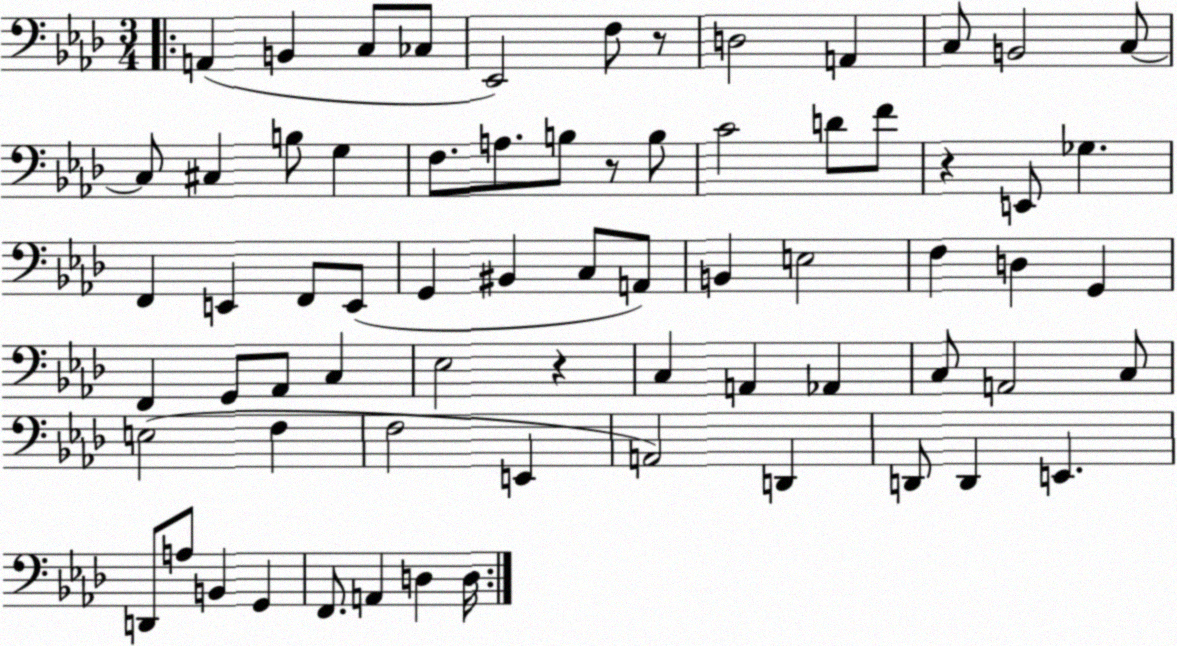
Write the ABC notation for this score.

X:1
T:
M:3/4
L:1/8
K:Ab clef=bass
|: (=A,,2 =B,,2 C, _C, | E,,4) F, z | =D,4 =A,,2 | C, =B,,4 C,- |
C, ^C,2 =B, G,2 | F,3/2 =A,3/2 =B, z =B, | C4 =D F | z2 =E,, _G,3 |
F,,2 =E,,2 F,, (=E,, | G,,2 ^B,,2 C, =A,,) | =B,,2 =E,4 | F,2 =D,2 G,,2 |
F,,2 G,, A,, C,2 | E,4 z2 | C,2 =A,,2 _A,,2 | C, =A,,4 C, |
(=E,4 F,2 | F,4 =E,,2 | =A,,4) =D,,2 | =D,, =D,,2 =E,,3 |
=D,, =A, =B,,2 G,,2 | F,,3/2 =A,,2 =D,2 =D,/2 :|